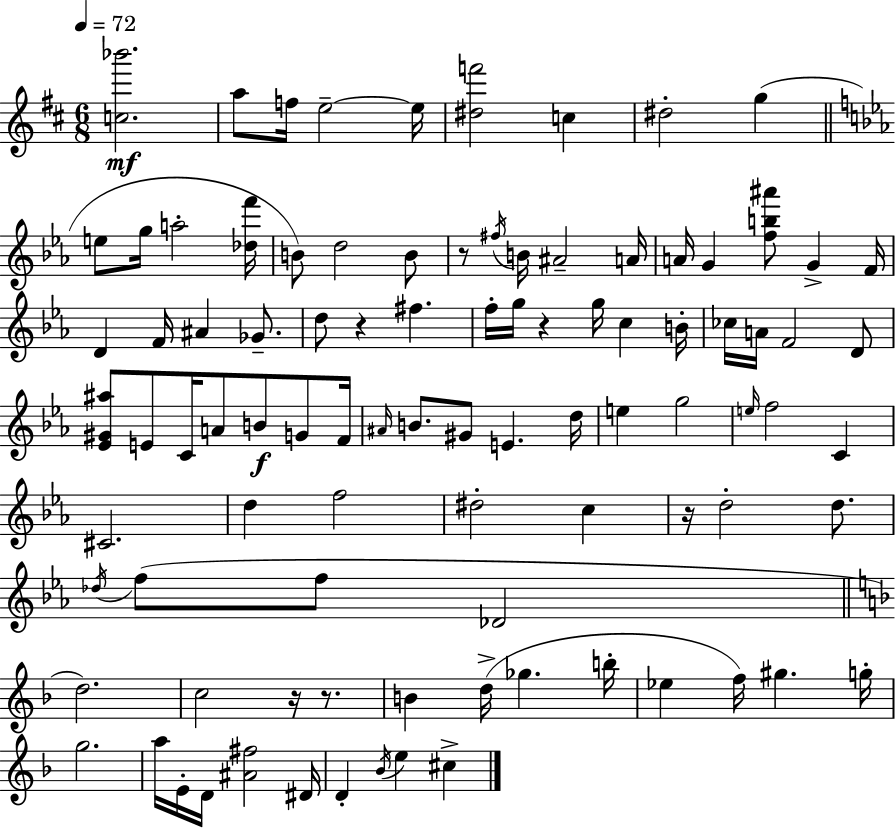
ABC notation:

X:1
T:
M:6/8
L:1/8
Q:1/4=72
K:D
!mf![=c_b']6 | a =f/2 !tenuto!e4- e/2 | [^d=f']4 =c2 | .^d4 (g2 ||
K:Eb
=e g/2 .=a4 [_df']/2 | =B) d4 =B | z {/^f/2} =B/2 !tenuto!^A4 =A/2 | =A/2 G2 [f=b^a'] !accent!G2 F/2 |
D2 F/2 ^A2 !tenuto!_G3/2 | d z2 ^f3 | .f/2 g/2 z2 g/2 c2 .=B/2 | _c/2 =A/2 F4 D |
[E^G^a] =E C/2 =A !f!=B =G F/2 | {^A/2} =B3/2 ^G =E3 d/2 | =e2 g4 | {=e/2} f4 C2 |
^C6 | d2 f4 | .^d4 c2 | z/2 .d4 d3/2 |
{/_d/2} (f f _D4 ||
K:F
d6) | c4 z/2 z3/2 | =B2 (!accent!d/2 _g3 .=b/2 | _e2 f/2) ^g3 .=g/2 |
g6 | a/2 .E/2 D/2 [^A^f]4 ^D/2 | .D2 {/B/2} e2 !accent!^c2 |]